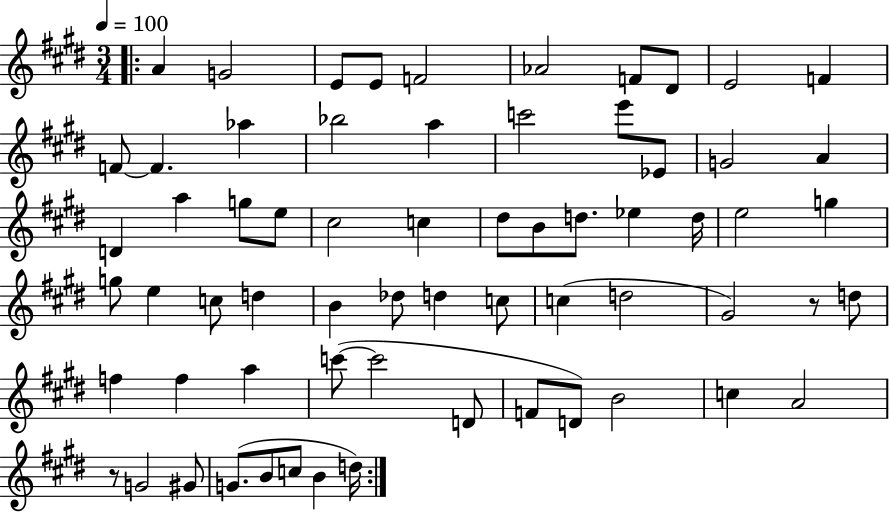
{
  \clef treble
  \numericTimeSignature
  \time 3/4
  \key e \major
  \tempo 4 = 100
  \repeat volta 2 { \bar ".|:" a'4 g'2 | e'8 e'8 f'2 | aes'2 f'8 dis'8 | e'2 f'4 | \break f'8~ f'4. aes''4 | bes''2 a''4 | c'''2 e'''8 ees'8 | g'2 a'4 | \break d'4 a''4 g''8 e''8 | cis''2 c''4 | dis''8 b'8 d''8. ees''4 d''16 | e''2 g''4 | \break g''8 e''4 c''8 d''4 | b'4 des''8 d''4 c''8 | c''4( d''2 | gis'2) r8 d''8 | \break f''4 f''4 a''4 | c'''8~( c'''2 d'8 | f'8 d'8) b'2 | c''4 a'2 | \break r8 g'2 gis'8 | g'8.( b'8 c''8 b'4 d''16) | }
}